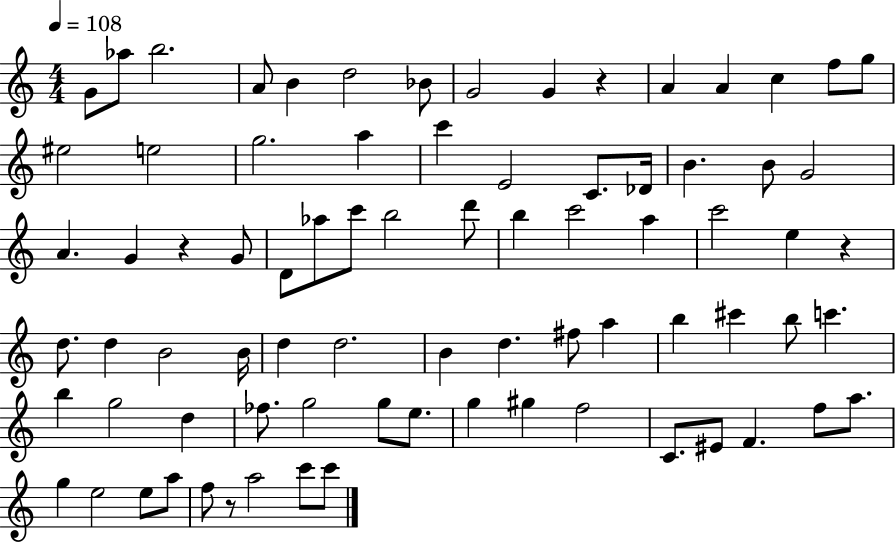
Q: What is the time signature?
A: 4/4